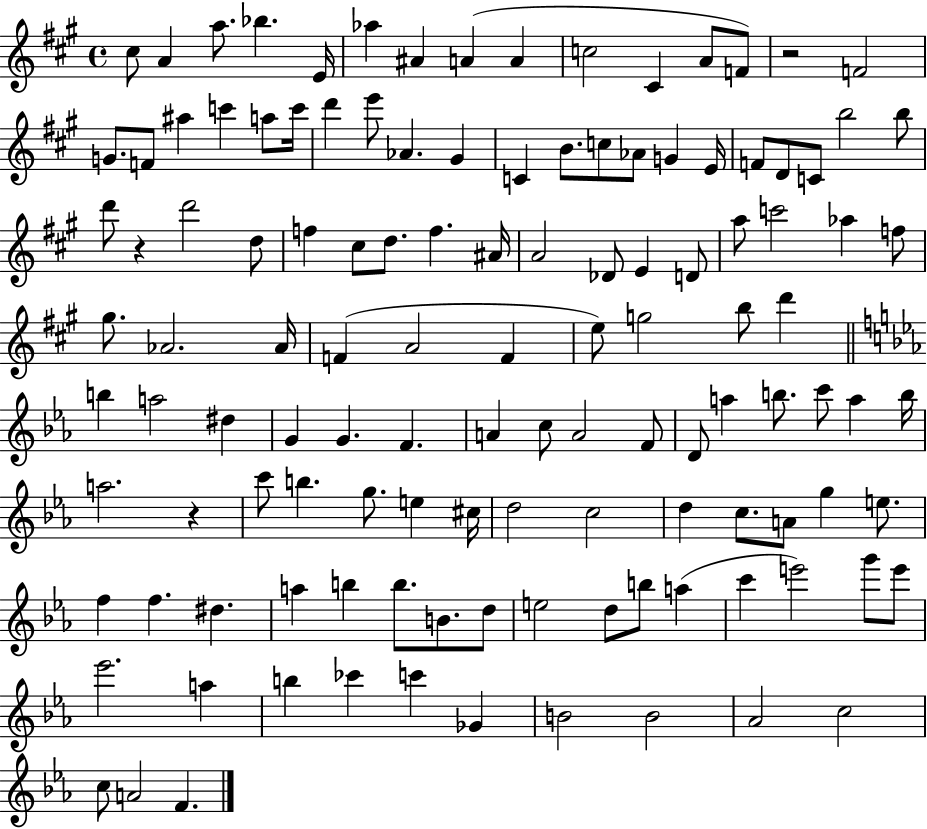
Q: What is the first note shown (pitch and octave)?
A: C#5